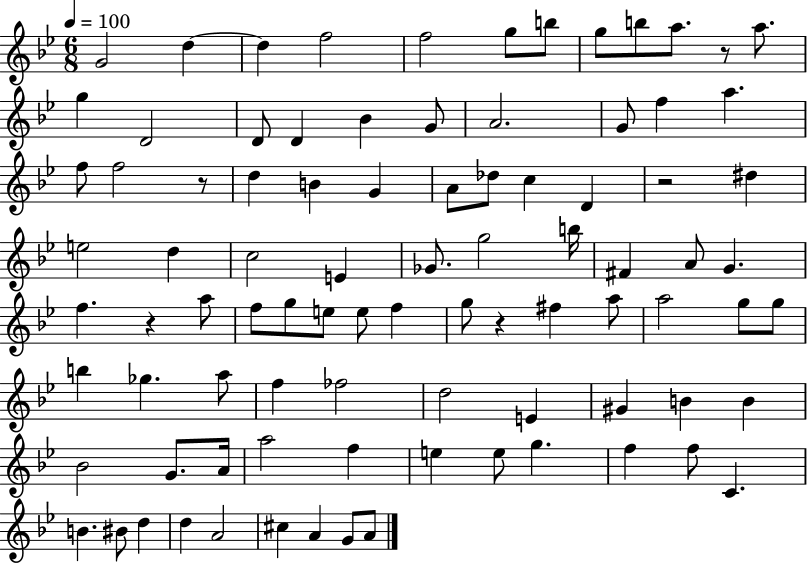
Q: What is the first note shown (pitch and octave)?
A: G4